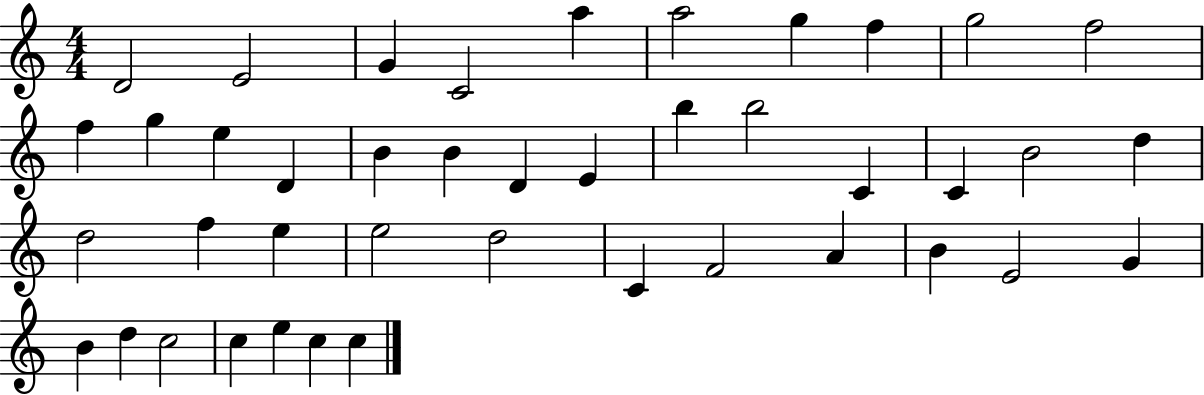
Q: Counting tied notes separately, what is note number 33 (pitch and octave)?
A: B4